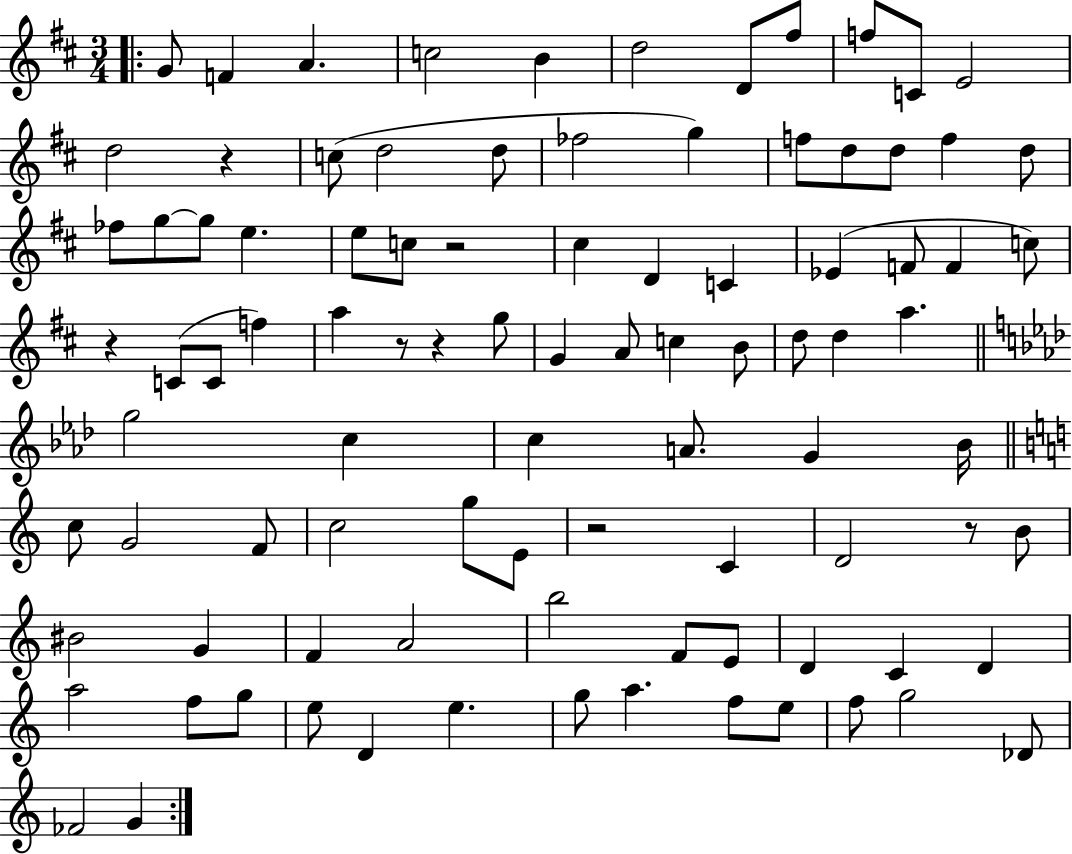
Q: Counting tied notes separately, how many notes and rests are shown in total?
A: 94